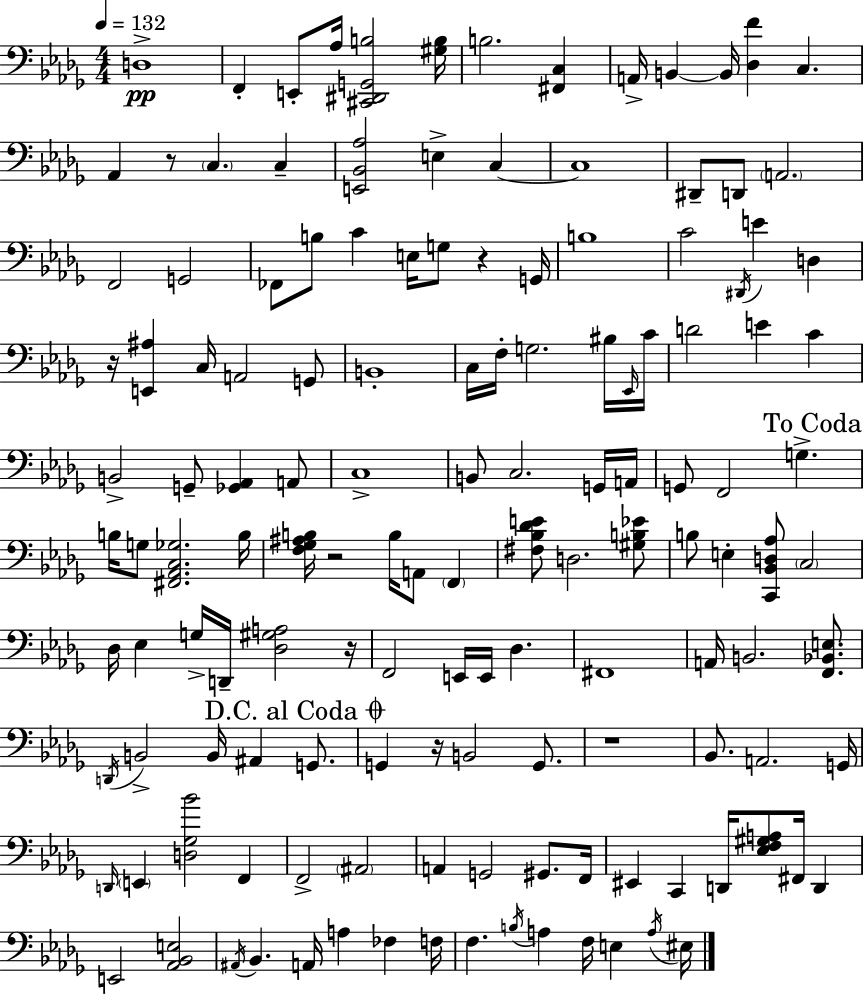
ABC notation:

X:1
T:
M:4/4
L:1/8
Q:1/4=132
K:Bbm clef=bass
!pp!!accent!=D,8 | .F,,2 .=E,, A,/2 [^C,,^D,,=G,,=B,]4 [^G,=B,]/2 | =B,6 [^F,,C,]2 | !accent!=A,,/2 =B,,2- =B,,/2 [D,F]2 C,3 |
A,,2 z C,3 !tenuto!C,2 | [=E,,B,,A,]4 !accent!=E,2 C,2- | C,8 | !tenuto!^D,, =D,, =A,,6 |
F,,4 =G,,4 | _F,, =B, C2 =E,/2 =G, z2 =G,,/2 | =B,8 | C4 {/^D,,/2} =E2 =D,2 |
z/2 [=E,,^A,]2 C,/2 =A,,4 =G,, | .=B,,8 | C,/2 .F,/2 =G,6 ^B,/2 {E,,/2} C/2 | =D4 =E2 C2 |
!accent!=B,,4 !tenuto!=G,, [_G,,A,,]2 =A,, | !accent!C,8 | =B,, C,6 =G,,/2 =A,,/2 | =G,, F,,4 !accent!=G,3 "^To Coda"|
=B,/2 =G, [^F,,A,,C,_G,]6 =B,/2 | [F,G,^A,=B,]/2 z4 =B,/2 =A,, F,,2 | [^F,B,D=E] =D,6 [^G,=B,_E] | =B, .=E,2 [C,,_B,,=D,A,] C,4 |
D,/2 E,2 !accent!=G,/2 !tenuto!=D,,/2 [_D,^G,=A,]4 z/2 | F,,4 =E,,/2 =E,,/2 D,3 | ^F,,8 | =A,,/2 =B,,6 [F,,_B,,=E,]3/2 |
{/=D,,/2} !accent!=B,,4 =B,,/2 ^A,,2 =G,,3/2 "^D.C. al Coda"| !coda!=G,,2 z/2 =B,,4 =G,,3/2 | z8 | B,,3/2 =A,,6 =G,,/2 |
{=D,,/2} =E,,2 [=D,G,B]4 F,,2 | !accent!F,,4 ^A,,4 | =A,,2 =G,,4 ^G,,3/2 F,,/2 | ^E,,2 C,,2 =D,,/2 [_E,F,^G,=A,] ^F,,/2 =D,,2 |
=E,,4 [A,,B,,=E,]4 | {/^A,,/2} B,,3 =A,,/2 =A,2 _F,2 =F,/2 | F,3 {/=B,/2} =A,2 F,/2 =E,2 {/=A,/2} ^E,/2 |]